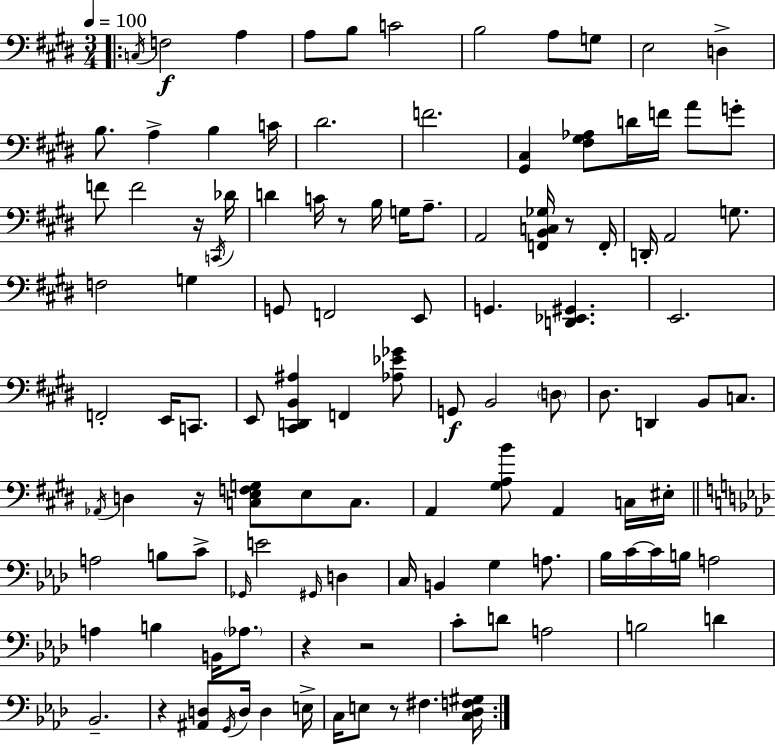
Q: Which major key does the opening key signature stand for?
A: E major